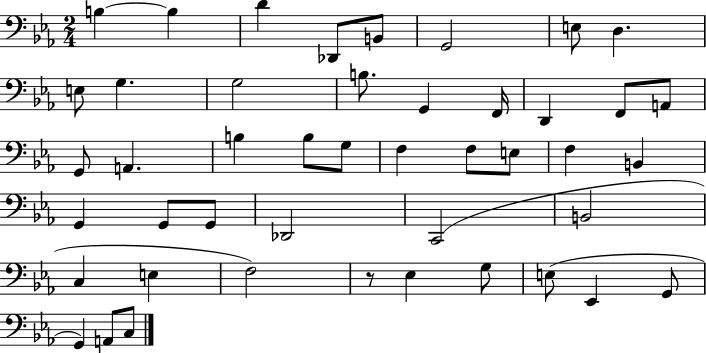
{
  \clef bass
  \numericTimeSignature
  \time 2/4
  \key ees \major
  b4~ b4 | d'4 des,8 b,8 | g,2 | e8 d4. | \break e8 g4. | g2 | b8. g,4 f,16 | d,4 f,8 a,8 | \break g,8 a,4. | b4 b8 g8 | f4 f8 e8 | f4 b,4 | \break g,4 g,8 g,8 | des,2 | c,2( | b,2 | \break c4 e4 | f2) | r8 ees4 g8 | e8( ees,4 g,8 | \break g,4) a,8 c8 | \bar "|."
}